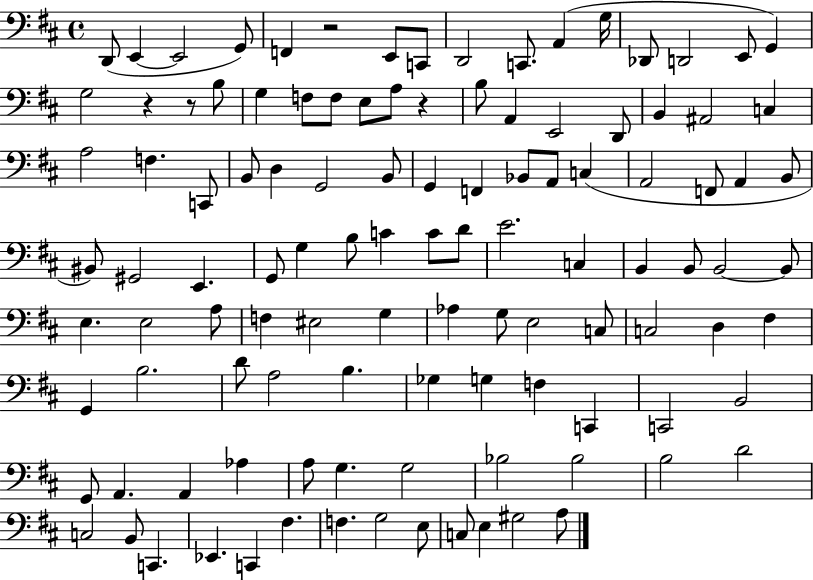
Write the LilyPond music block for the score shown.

{
  \clef bass
  \time 4/4
  \defaultTimeSignature
  \key d \major
  d,8( e,4~ e,2 g,8) | f,4 r2 e,8 c,8 | d,2 c,8. a,4( g16 | des,8 d,2 e,8 g,4) | \break g2 r4 r8 b8 | g4 f8 f8 e8 a8 r4 | b8 a,4 e,2 d,8 | b,4 ais,2 c4 | \break a2 f4. c,8 | b,8 d4 g,2 b,8 | g,4 f,4 bes,8 a,8 c4( | a,2 f,8 a,4 b,8 | \break bis,8) gis,2 e,4. | g,8 g4 b8 c'4 c'8 d'8 | e'2. c4 | b,4 b,8 b,2~ b,8 | \break e4. e2 a8 | f4 eis2 g4 | aes4 g8 e2 c8 | c2 d4 fis4 | \break g,4 b2. | d'8 a2 b4. | ges4 g4 f4 c,4 | c,2 b,2 | \break g,8 a,4. a,4 aes4 | a8 g4. g2 | bes2 bes2 | b2 d'2 | \break c2 b,8 c,4. | ees,4. c,4 fis4. | f4. g2 e8 | c8 e4 gis2 a8 | \break \bar "|."
}